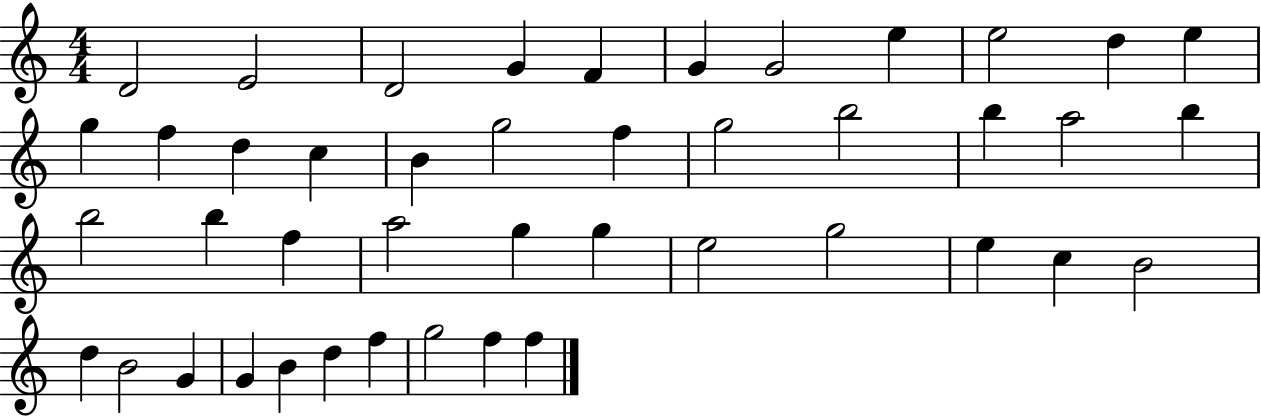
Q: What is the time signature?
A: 4/4